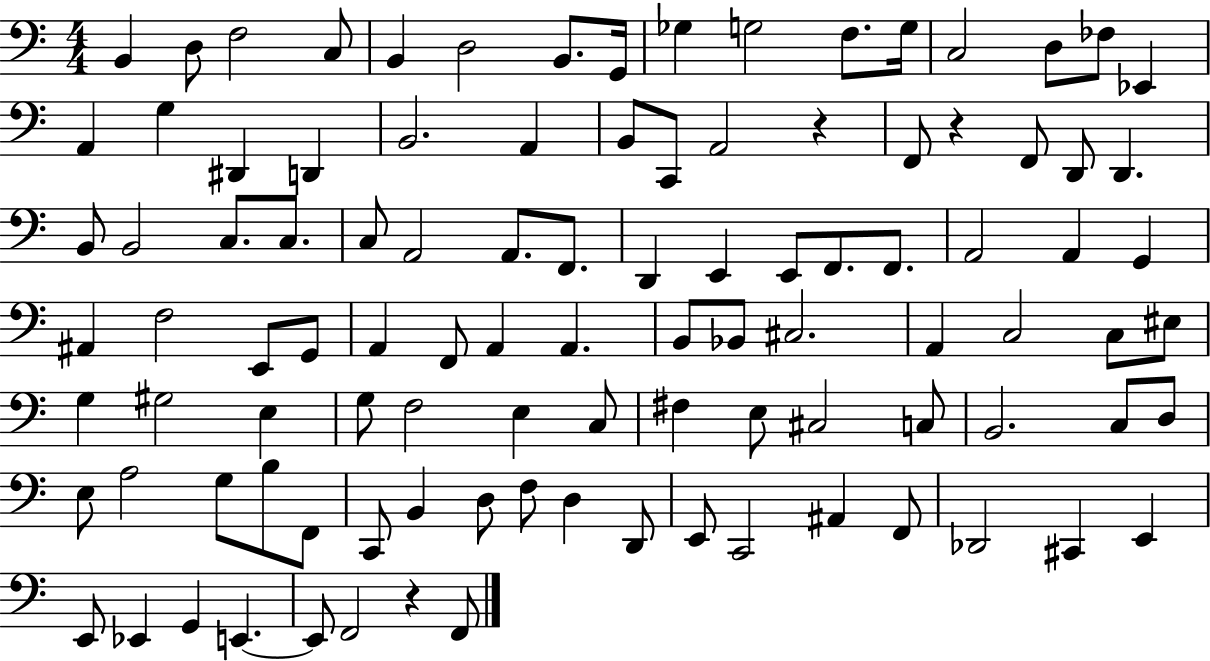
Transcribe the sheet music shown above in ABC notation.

X:1
T:
M:4/4
L:1/8
K:C clef=bass
B,,2 D, F,4 C, | B,,2 D,4 B,,3/2 G,,/2 | _G,2 =G,4 F,3/2 =G,/2 | C,4 D, _F, _E,,2 |
A,,2 G,2 ^D,,2 =D,,2 | B,,6 A,,2 | B,, C,, A,,4 z2 | F,, z2 F,, D,, D,,3 |
B,, B,,4 C,3/2 C,3/2 | C, A,,4 A,,3/2 F,,3/2 | D,,2 E,,2 E,, F,,3/2 F,,3/2 | A,,4 A,,2 G,,2 |
^A,,2 F,4 E,, G,, | A,,2 F,, A,,2 A,,3 | B,, _B,, ^C,6 | A,,2 C,4 C, ^E, |
G,2 ^G,4 E,2 | G, F,4 E,2 C, | ^F,2 E, ^C,4 =C, | B,,6 C, D, |
E, A,4 G, B, F,, | C,, B,,2 D, F, D,2 D,, | E,, C,,4 ^A,,2 F,, | _D,,4 ^C,,2 E,,2 |
E,, _E,,2 G,,2 =E,,3- | E,, F,,4 z2 F,, |]